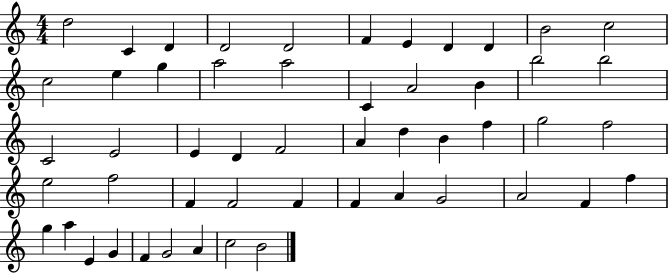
{
  \clef treble
  \numericTimeSignature
  \time 4/4
  \key c \major
  d''2 c'4 d'4 | d'2 d'2 | f'4 e'4 d'4 d'4 | b'2 c''2 | \break c''2 e''4 g''4 | a''2 a''2 | c'4 a'2 b'4 | b''2 b''2 | \break c'2 e'2 | e'4 d'4 f'2 | a'4 d''4 b'4 f''4 | g''2 f''2 | \break e''2 f''2 | f'4 f'2 f'4 | f'4 a'4 g'2 | a'2 f'4 f''4 | \break g''4 a''4 e'4 g'4 | f'4 g'2 a'4 | c''2 b'2 | \bar "|."
}